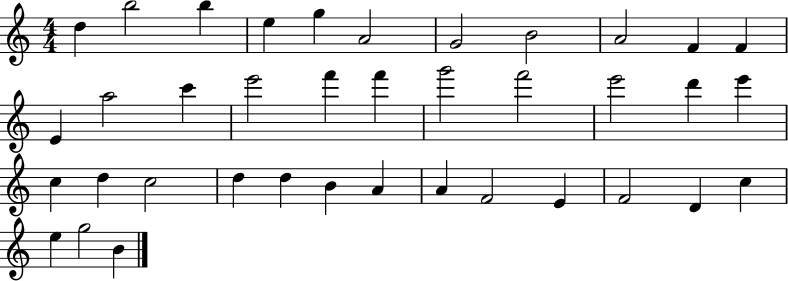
X:1
T:
M:4/4
L:1/8
K:C
d2 b4 b2 | e2 g2 A4 | G4 B4 | A4 F2 F2 |
E2 a4 c'2 | e'4 f'2 f'2 | g'4 f'4 | e'4 d'2 e'2 |
c2 d2 c4 | d2 d2 B2 A2 | A2 F4 E2 | F4 D2 c2 |
e2 g4 B2 |]